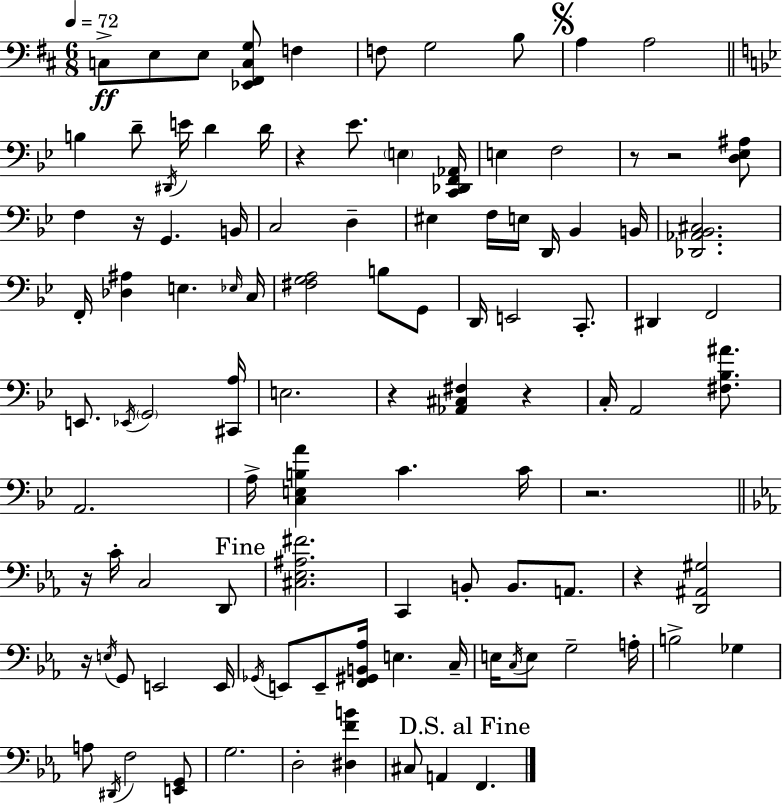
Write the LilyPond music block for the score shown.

{
  \clef bass
  \numericTimeSignature
  \time 6/8
  \key d \major
  \tempo 4 = 72
  c8->\ff e8 e8 <ees, fis, c g>8 f4 | f8 g2 b8 | \mark \markup { \musicglyph "scripts.segno" } a4 a2 | \bar "||" \break \key bes \major b4 d'8-- \acciaccatura { dis,16 } e'16 d'4 d'16 | r4 ees'8. \parenthesize e4 <c, des, f, aes,>16 | e4 f2 | r8 r2 <d ees ais>8 | \break f4 r16 g,4. b,16 | c2 d4-- | eis4 f16 e16 d,16 bes,4 b,16 | <des, aes, bes, cis>2. | \break f,16-. <des ais>4 e4. \grace { ees16 } c16 | <fis g a>2 b8 g,8 | d,16 e,2 c,8.-. | dis,4 f,2 | \break e,8. \acciaccatura { ees,16 } \parenthesize g,2 <cis, a>16 | e2. | r4 <aes, cis fis>4 r4 | c16-. a,2 <fis bes ais'>8. | \break a,2. | a16-> <c e b a'>4 c'4. c'16 | r2. | \bar "||" \break \key ees \major r16 c'16-. c2 d,8 | \once \override Score.RehearsalMark.break-visibility = #begin-of-line-invisible \once \override Score.RehearsalMark.self-alignment-X = #RIGHT \mark "Fine" <cis ees ais fis'>2. | c,4 b,8-. b,8. a,8. | r4 <d, ais, gis>2 | \break r16 \acciaccatura { e16 } g,8 e,2 e,16 | \acciaccatura { ges,16 } e,8 e,8-- <f, gis, b, aes>16 e4. c16-- | e16 \acciaccatura { c16 } e8 g2-- a16-. | b2-> ges4 | \break a8 \acciaccatura { dis,16 } f2 <e, g,>8 | g2. | d2-. <dis f' b'>4 | cis8 a,4 f,4. | \break \once \override Score.RehearsalMark.break-visibility = #begin-of-line-invisible \once \override Score.RehearsalMark.self-alignment-X = #RIGHT \mark "D.S. al Fine" \bar "|."
}